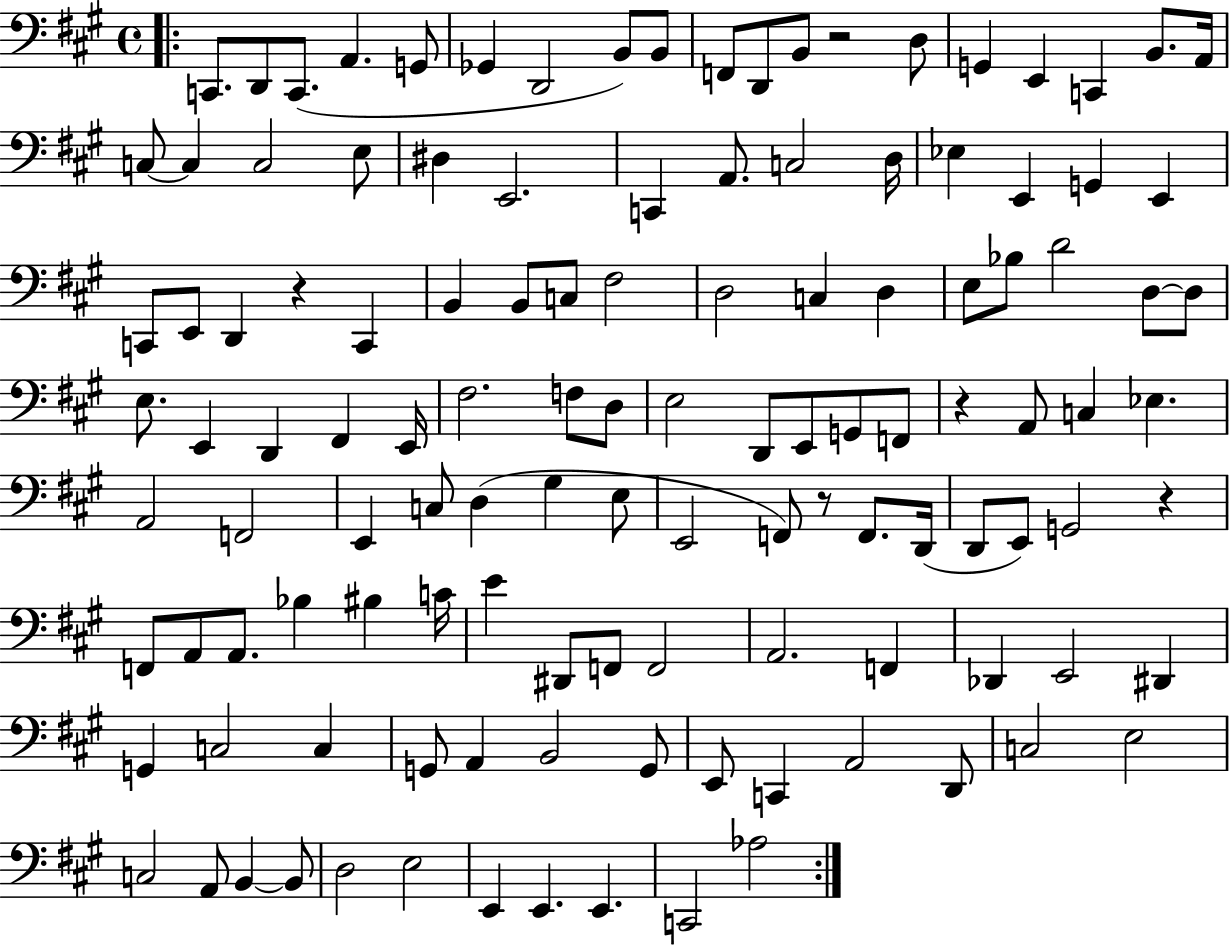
C2/e. D2/e C2/e. A2/q. G2/e Gb2/q D2/h B2/e B2/e F2/e D2/e B2/e R/h D3/e G2/q E2/q C2/q B2/e. A2/s C3/e C3/q C3/h E3/e D#3/q E2/h. C2/q A2/e. C3/h D3/s Eb3/q E2/q G2/q E2/q C2/e E2/e D2/q R/q C2/q B2/q B2/e C3/e F#3/h D3/h C3/q D3/q E3/e Bb3/e D4/h D3/e D3/e E3/e. E2/q D2/q F#2/q E2/s F#3/h. F3/e D3/e E3/h D2/e E2/e G2/e F2/e R/q A2/e C3/q Eb3/q. A2/h F2/h E2/q C3/e D3/q G#3/q E3/e E2/h F2/e R/e F2/e. D2/s D2/e E2/e G2/h R/q F2/e A2/e A2/e. Bb3/q B#3/q C4/s E4/q D#2/e F2/e F2/h A2/h. F2/q Db2/q E2/h D#2/q G2/q C3/h C3/q G2/e A2/q B2/h G2/e E2/e C2/q A2/h D2/e C3/h E3/h C3/h A2/e B2/q B2/e D3/h E3/h E2/q E2/q. E2/q. C2/h Ab3/h